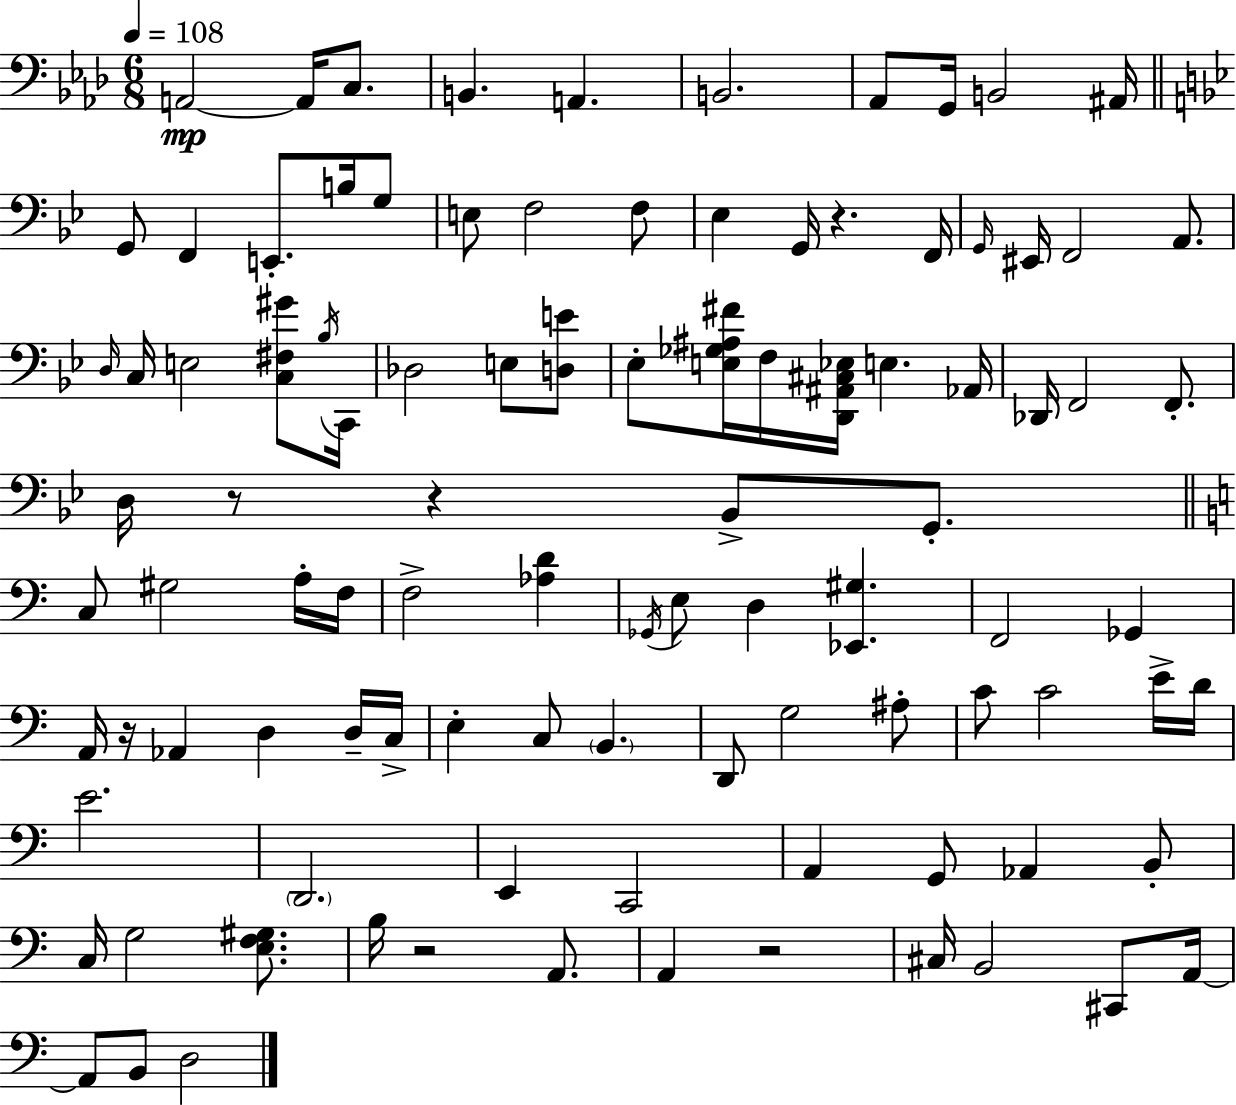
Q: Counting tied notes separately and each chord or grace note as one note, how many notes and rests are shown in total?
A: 100